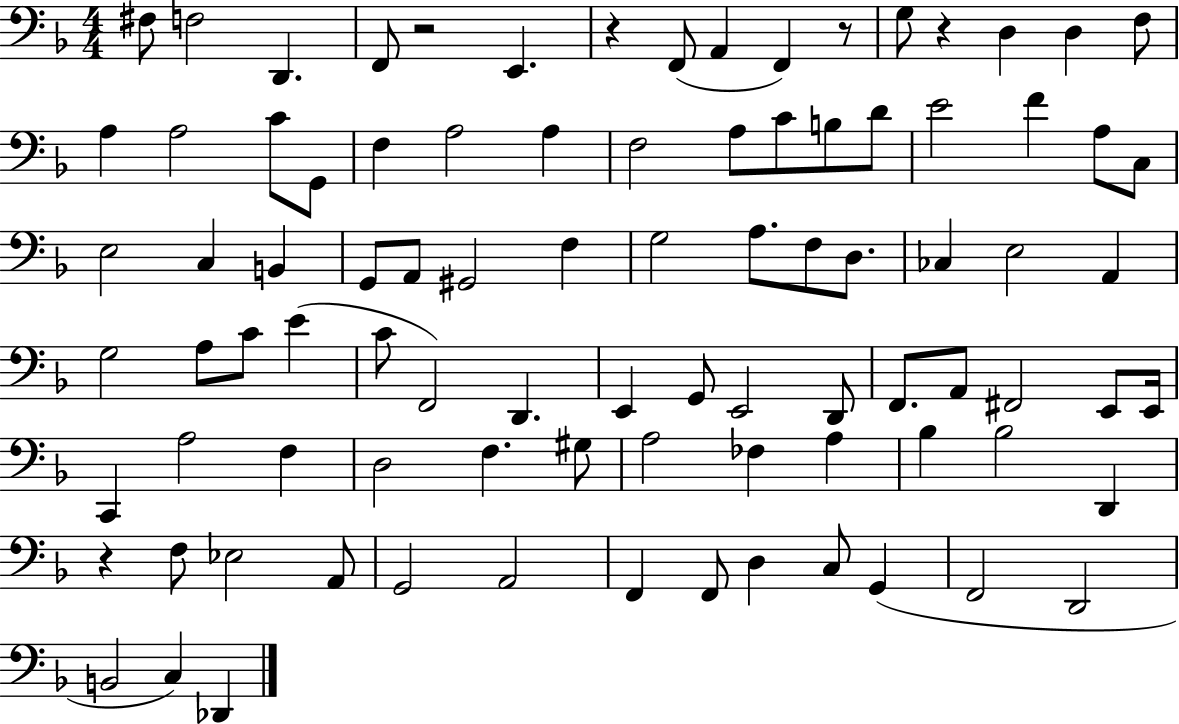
X:1
T:
M:4/4
L:1/8
K:F clef=bass
^F, =F,4 D,,3 | F,, z4 E,,3 | z2 (F,, A,,2 F,,2) z | G, z2 D,2 D,2 F, |
A,2 A,4 C G,, | F,2 A,4 A,2 | F,4 A, C =B, D | E4 F2 A, C, |
E,4 C,2 =B,,2 | G,, A,, ^G,,4 F,2 | G,4 A,3/2 F, D,3/2 | _C,2 E,4 A,,2 |
G,4 A, C (E2 | C F,,4) D,,3 | E,,2 G,, E,,4 D,, | F,,3/2 A,, ^F,,4 E,, E,,/2 |
C,,2 A,4 F,2 | D,4 F,3 ^G, | A,4 _F,2 A,2 | B,2 B,4 D,,2 |
z2 F, _E,4 A,, | G,,4 A,,4 | F,,2 F,, D,2 C, (G,,2 | F,,4 D,,4 |
=B,,4 C,2) _D,,2 |]